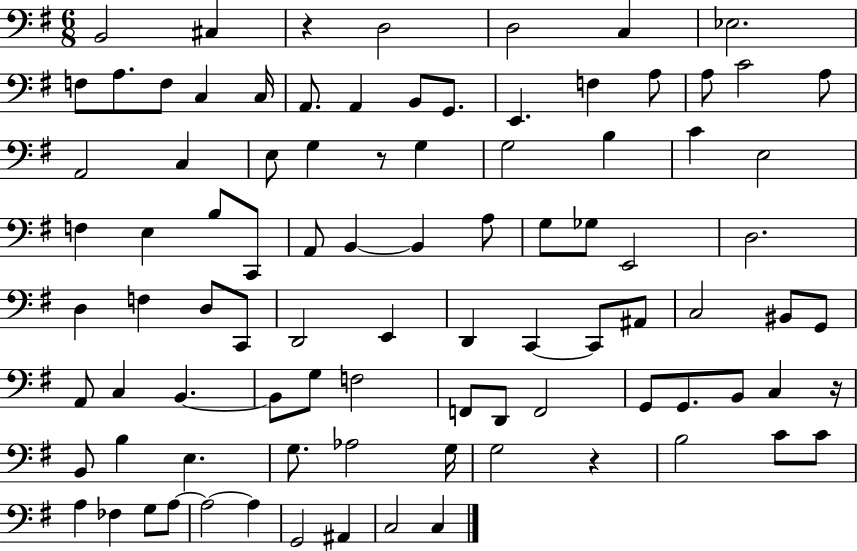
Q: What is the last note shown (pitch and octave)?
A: C3